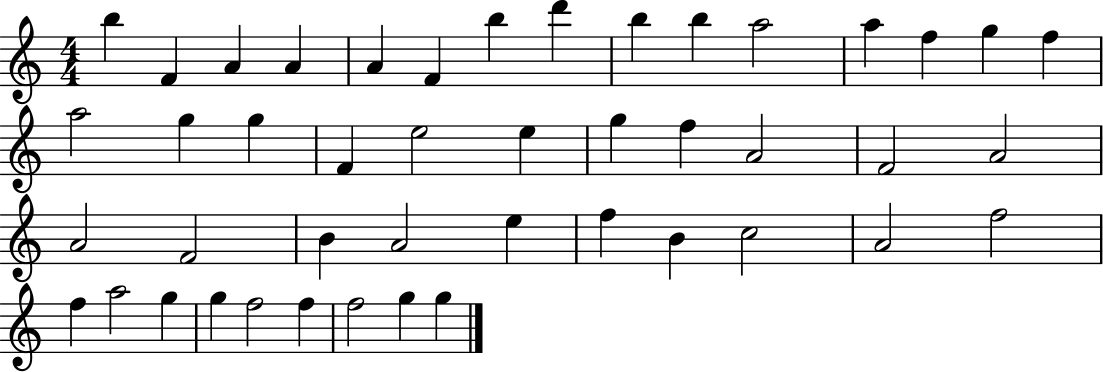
X:1
T:
M:4/4
L:1/8
K:C
b2 F2 A2 A2 | A2 F2 b2 d'2 | b2 b2 a4 | a2 f2 g2 f2 |
a4 g2 g2 | F2 e4 e2 | g2 f2 A4 | F4 A4 |
A4 F4 | B2 A4 e2 | f2 B2 c4 | A4 f4 |
f2 a4 g2 | g2 f4 f2 | f4 g2 g2 |]